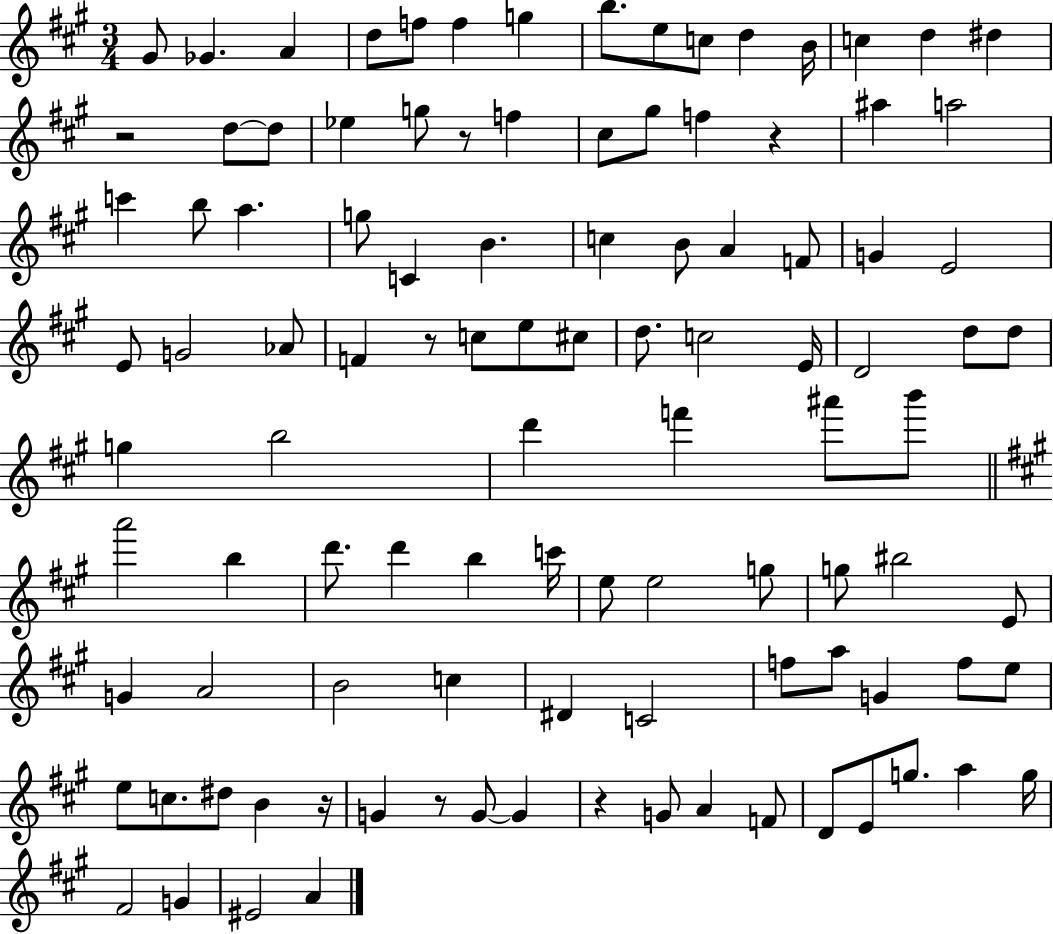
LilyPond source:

{
  \clef treble
  \numericTimeSignature
  \time 3/4
  \key a \major
  gis'8 ges'4. a'4 | d''8 f''8 f''4 g''4 | b''8. e''8 c''8 d''4 b'16 | c''4 d''4 dis''4 | \break r2 d''8~ d''8 | ees''4 g''8 r8 f''4 | cis''8 gis''8 f''4 r4 | ais''4 a''2 | \break c'''4 b''8 a''4. | g''8 c'4 b'4. | c''4 b'8 a'4 f'8 | g'4 e'2 | \break e'8 g'2 aes'8 | f'4 r8 c''8 e''8 cis''8 | d''8. c''2 e'16 | d'2 d''8 d''8 | \break g''4 b''2 | d'''4 f'''4 ais'''8 b'''8 | \bar "||" \break \key a \major a'''2 b''4 | d'''8. d'''4 b''4 c'''16 | e''8 e''2 g''8 | g''8 bis''2 e'8 | \break g'4 a'2 | b'2 c''4 | dis'4 c'2 | f''8 a''8 g'4 f''8 e''8 | \break e''8 c''8. dis''8 b'4 r16 | g'4 r8 g'8~ g'4 | r4 g'8 a'4 f'8 | d'8 e'8 g''8. a''4 g''16 | \break fis'2 g'4 | eis'2 a'4 | \bar "|."
}